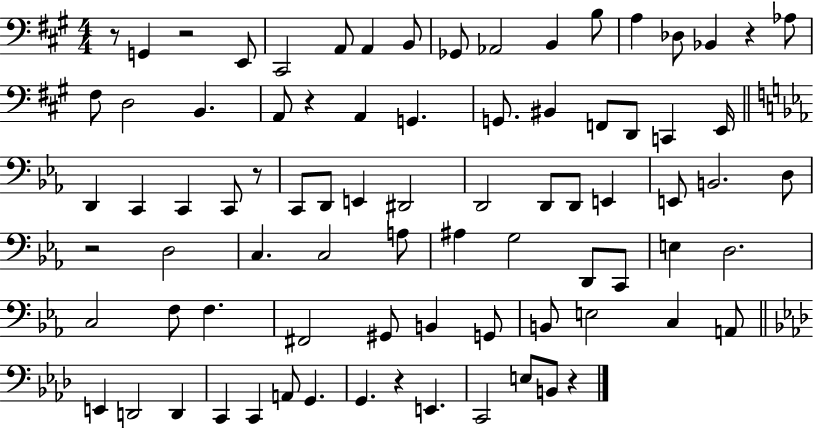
{
  \clef bass
  \numericTimeSignature
  \time 4/4
  \key a \major
  r8 g,4 r2 e,8 | cis,2 a,8 a,4 b,8 | ges,8 aes,2 b,4 b8 | a4 des8 bes,4 r4 aes8 | \break fis8 d2 b,4. | a,8 r4 a,4 g,4. | g,8. bis,4 f,8 d,8 c,4 e,16 | \bar "||" \break \key c \minor d,4 c,4 c,4 c,8 r8 | c,8 d,8 e,4 dis,2 | d,2 d,8 d,8 e,4 | e,8 b,2. d8 | \break r2 d2 | c4. c2 a8 | ais4 g2 d,8 c,8 | e4 d2. | \break c2 f8 f4. | fis,2 gis,8 b,4 g,8 | b,8 e2 c4 a,8 | \bar "||" \break \key f \minor e,4 d,2 d,4 | c,4 c,4 a,8 g,4. | g,4. r4 e,4. | c,2 e8 b,8 r4 | \break \bar "|."
}